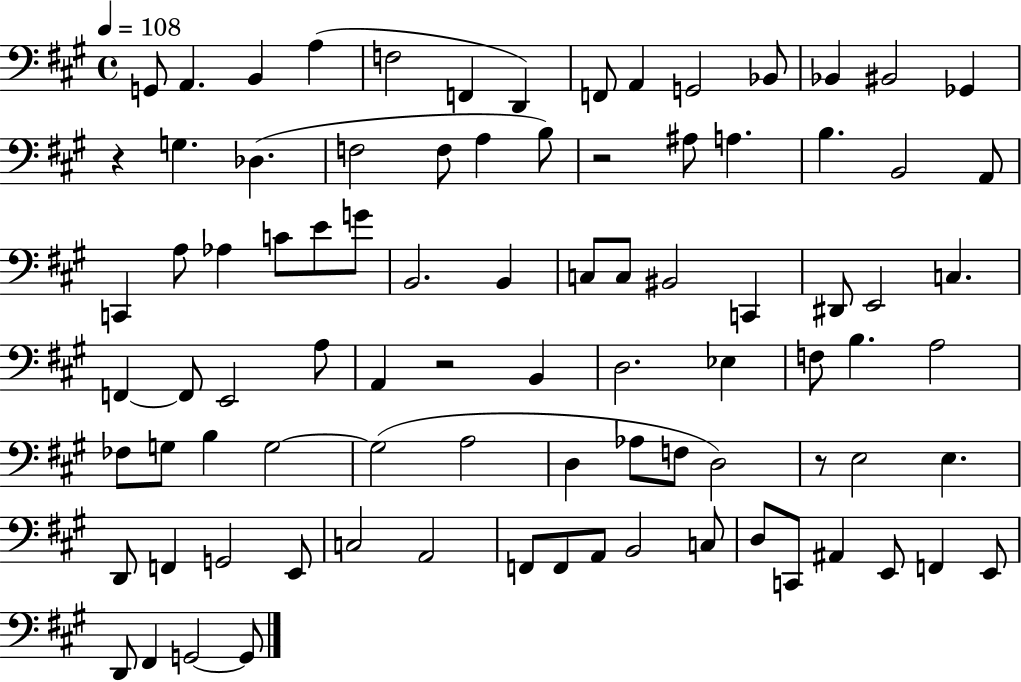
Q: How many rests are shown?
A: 4